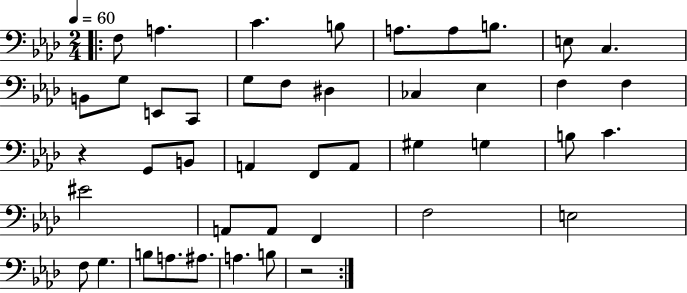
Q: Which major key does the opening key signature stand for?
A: Ab major